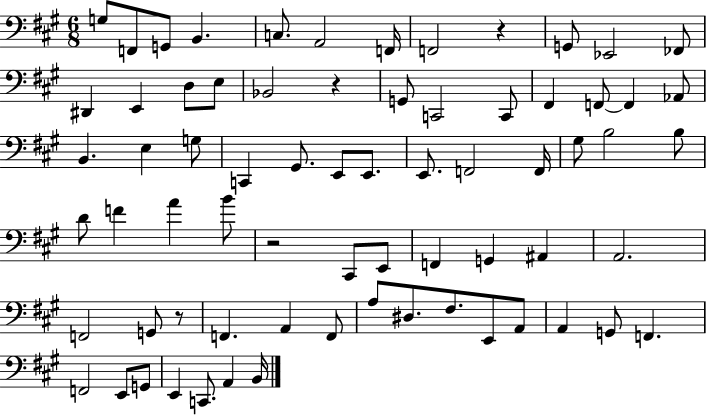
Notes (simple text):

G3/e F2/e G2/e B2/q. C3/e. A2/h F2/s F2/h R/q G2/e Eb2/h Fb2/e D#2/q E2/q D3/e E3/e Bb2/h R/q G2/e C2/h C2/e F#2/q F2/e F2/q Ab2/e B2/q. E3/q G3/e C2/q G#2/e. E2/e E2/e. E2/e. F2/h F2/s G#3/e B3/h B3/e D4/e F4/q A4/q B4/e R/h C#2/e E2/e F2/q G2/q A#2/q A2/h. F2/h G2/e R/e F2/q. A2/q F2/e A3/e D#3/e. F#3/e. E2/e A2/e A2/q G2/e F2/q. F2/h E2/e G2/e E2/q C2/e. A2/q B2/s